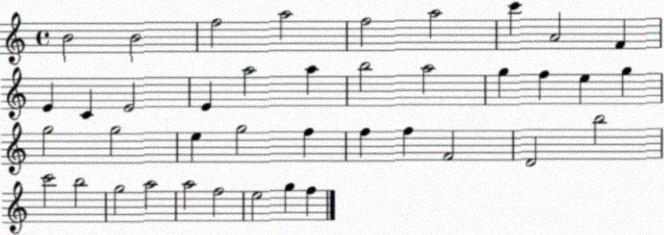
X:1
T:
M:C
L:1/8
K:C
B4 B4 | f4 a4 | f4 a4 | c'2 A4 F2 |
E2 C2 E4 | E2 a4 a2 | b4 a4 | g2 f2 e2 g2 |
g4 g4 | e2 g4 f2 | f2 f2 F4 | D4 b4 |
c'4 b4 | g4 a4 | a4 f4 | e4 g2 f2 |]